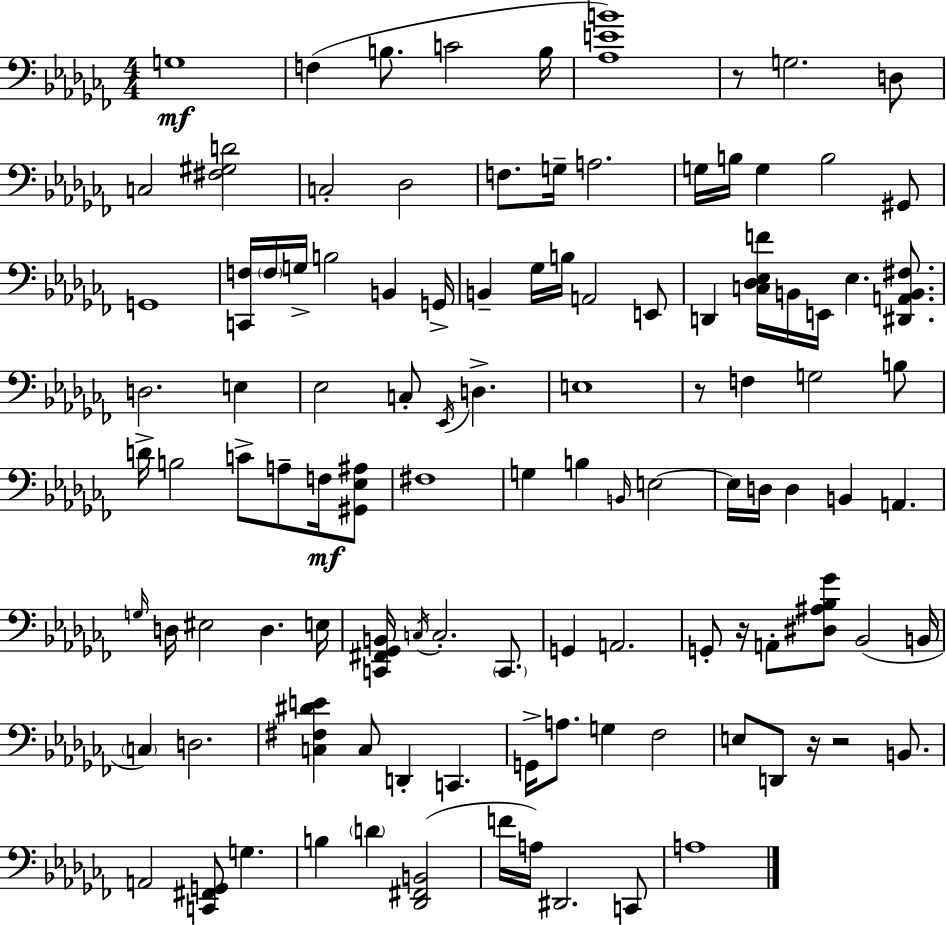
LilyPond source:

{
  \clef bass
  \numericTimeSignature
  \time 4/4
  \key aes \minor
  g1\mf | f4( b8. c'2 b16 | <aes e' b'>1) | r8 g2. d8 | \break c2 <fis gis d'>2 | c2-. des2 | f8. g16-- a2. | g16 b16 g4 b2 gis,8 | \break g,1 | <c, f>16 \parenthesize f16 g16-> b2 b,4 g,16-> | b,4-- ges16 b16 a,2 e,8 | d,4 <c des ees f'>16 b,16 e,16 ees4. <dis, a, b, fis>8. | \break d2. e4 | ees2 c8-. \acciaccatura { ees,16 } d4.-> | e1 | r8 f4 g2 b8 | \break d'16-> b2 c'8-> a8-- f16\mf <gis, ees ais>8 | fis1 | g4 b4 \grace { b,16 } e2~ | e16 d16 d4 b,4 a,4. | \break \grace { g16 } d16 eis2 d4. e16 | <c, fis, ges, b,>16 \acciaccatura { c16 } c2.-. \parenthesize c,8. | g,4 a,2. | g,8-. r16 a,8-. <dis ais bes ges'>8 bes,2( b,16 | \break \parenthesize c4) d2. | <c fis dis' e'>4 c8 d,4-. c,4. | g,16-> a8. g4 fes2 | e8 d,8 r16 r2 b,8. | \break a,2 <c, fis, g,>8 g4. | b4 \parenthesize d'4 <des, fis, b,>2( | f'16 a16) dis,2. c,8 | a1 | \break \bar "|."
}